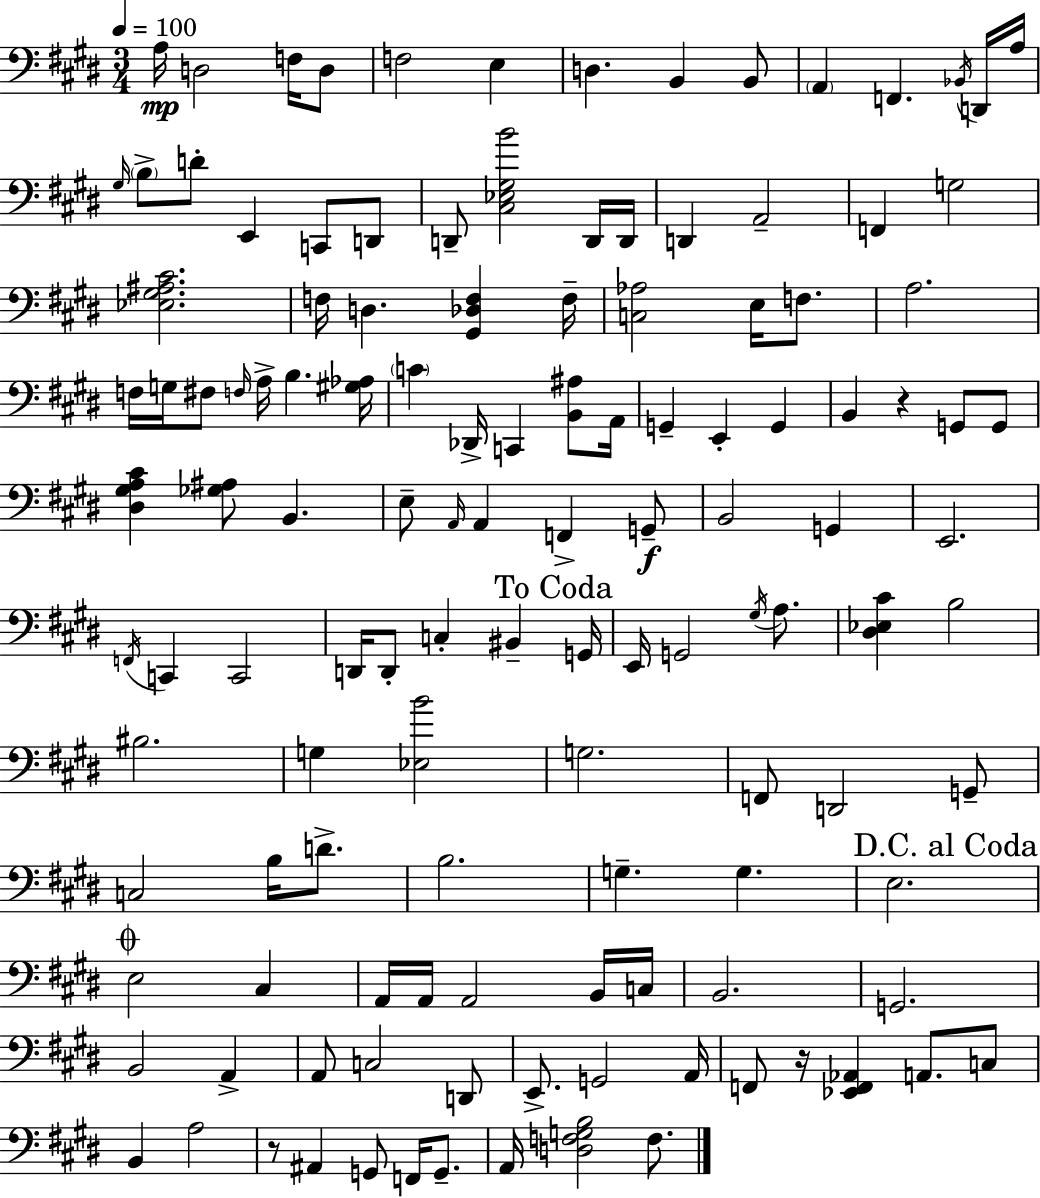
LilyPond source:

{
  \clef bass
  \numericTimeSignature
  \time 3/4
  \key e \major
  \tempo 4 = 100
  a16\mp d2 f16 d8 | f2 e4 | d4. b,4 b,8 | \parenthesize a,4 f,4. \acciaccatura { bes,16 } d,16 a16 | \break \grace { gis16 } \parenthesize b8-> d'8-. e,4 c,8 d,8 | d,8-- <cis ees gis b'>2 d,16 d,16 | d,4 a,2-- | f,4 g2 | \break <ees gis ais cis'>2. | f16 d4. <gis, des f>4 f16-- | <c aes>2 e16 f8. | a2. | \break f16 g16 fis8 \grace { f16 } a16-> b4. <gis aes>16 | \parenthesize c'4 des,16-> c,4 <b, ais>8 a,16 | g,4-- e,4-. g,4 | b,4 r4 g,8 g,8 | \break <dis gis a cis'>4 <ges ais>8 b,4. | e8-- \grace { a,16 } a,4 f,4-> g,8--\f | b,2 g,4 | e,2. | \break \acciaccatura { f,16 } c,4 c,2 | d,16 d,8-. c4-. bis,4-- g,16 | \once \override Score.RehearsalMark.break-visibility = #begin-of-line-invisible \once \override Score.RehearsalMark.self-alignment-X = #RIGHT \mark "To Coda" e,16 g,2 \acciaccatura { gis16 } a8. | <dis ees cis'>4 b2 | \break bis2. | g4 <ees b'>2 | g2. | f,8 d,2 g,8-- | \break c2 b16 d'8.-> | b2. | g4.-- g4. | e2. | \break \once \override Score.RehearsalMark.break-visibility = #begin-of-line-invisible \once \override Score.RehearsalMark.self-alignment-X = #RIGHT \mark "D.C. al Coda" <>^\markup { \musicglyph "scripts.coda" } e2 cis4 | a,16 a,16 a,2 b,16 c16 | b,2. | g,2. | \break b,2 a,4-> | a,8 c2 d,8 | e,8.-> g,2 a,16 | f,8 r16 <ees, f, aes,>4 a,8. c8 | \break b,4 a2 | r8 ais,4 g,8 f,16 g,8.-- | a,16 <d f g b>2 f8. | \bar "|."
}